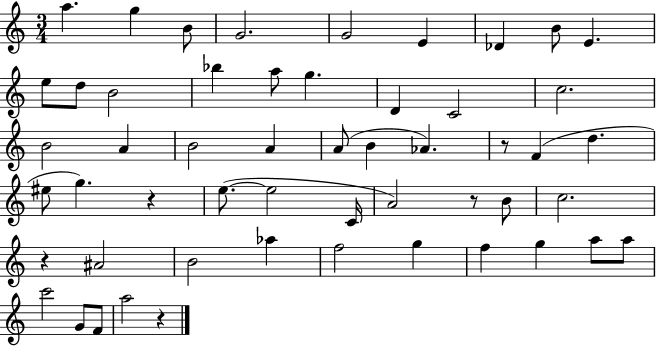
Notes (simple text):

A5/q. G5/q B4/e G4/h. G4/h E4/q Db4/q B4/e E4/q. E5/e D5/e B4/h Bb5/q A5/e G5/q. D4/q C4/h C5/h. B4/h A4/q B4/h A4/q A4/e B4/q Ab4/q. R/e F4/q D5/q. E#5/e G5/q. R/q E5/e. E5/h C4/s A4/h R/e B4/e C5/h. R/q A#4/h B4/h Ab5/q F5/h G5/q F5/q G5/q A5/e A5/e C6/h G4/e F4/e A5/h R/q